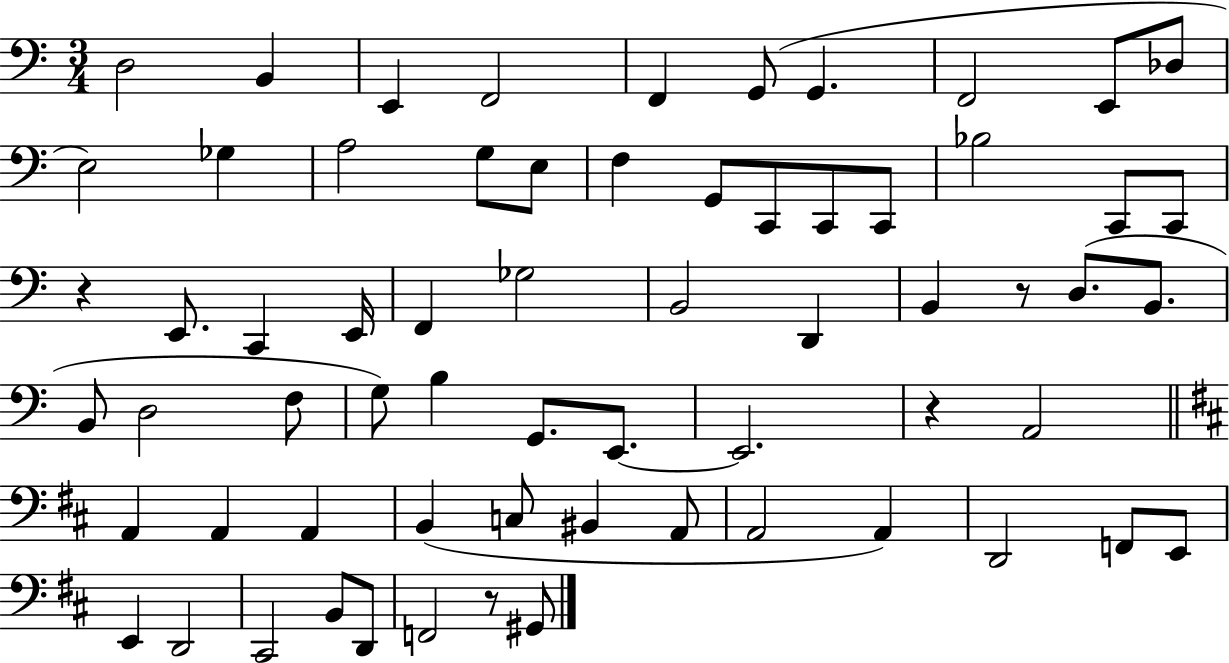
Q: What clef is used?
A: bass